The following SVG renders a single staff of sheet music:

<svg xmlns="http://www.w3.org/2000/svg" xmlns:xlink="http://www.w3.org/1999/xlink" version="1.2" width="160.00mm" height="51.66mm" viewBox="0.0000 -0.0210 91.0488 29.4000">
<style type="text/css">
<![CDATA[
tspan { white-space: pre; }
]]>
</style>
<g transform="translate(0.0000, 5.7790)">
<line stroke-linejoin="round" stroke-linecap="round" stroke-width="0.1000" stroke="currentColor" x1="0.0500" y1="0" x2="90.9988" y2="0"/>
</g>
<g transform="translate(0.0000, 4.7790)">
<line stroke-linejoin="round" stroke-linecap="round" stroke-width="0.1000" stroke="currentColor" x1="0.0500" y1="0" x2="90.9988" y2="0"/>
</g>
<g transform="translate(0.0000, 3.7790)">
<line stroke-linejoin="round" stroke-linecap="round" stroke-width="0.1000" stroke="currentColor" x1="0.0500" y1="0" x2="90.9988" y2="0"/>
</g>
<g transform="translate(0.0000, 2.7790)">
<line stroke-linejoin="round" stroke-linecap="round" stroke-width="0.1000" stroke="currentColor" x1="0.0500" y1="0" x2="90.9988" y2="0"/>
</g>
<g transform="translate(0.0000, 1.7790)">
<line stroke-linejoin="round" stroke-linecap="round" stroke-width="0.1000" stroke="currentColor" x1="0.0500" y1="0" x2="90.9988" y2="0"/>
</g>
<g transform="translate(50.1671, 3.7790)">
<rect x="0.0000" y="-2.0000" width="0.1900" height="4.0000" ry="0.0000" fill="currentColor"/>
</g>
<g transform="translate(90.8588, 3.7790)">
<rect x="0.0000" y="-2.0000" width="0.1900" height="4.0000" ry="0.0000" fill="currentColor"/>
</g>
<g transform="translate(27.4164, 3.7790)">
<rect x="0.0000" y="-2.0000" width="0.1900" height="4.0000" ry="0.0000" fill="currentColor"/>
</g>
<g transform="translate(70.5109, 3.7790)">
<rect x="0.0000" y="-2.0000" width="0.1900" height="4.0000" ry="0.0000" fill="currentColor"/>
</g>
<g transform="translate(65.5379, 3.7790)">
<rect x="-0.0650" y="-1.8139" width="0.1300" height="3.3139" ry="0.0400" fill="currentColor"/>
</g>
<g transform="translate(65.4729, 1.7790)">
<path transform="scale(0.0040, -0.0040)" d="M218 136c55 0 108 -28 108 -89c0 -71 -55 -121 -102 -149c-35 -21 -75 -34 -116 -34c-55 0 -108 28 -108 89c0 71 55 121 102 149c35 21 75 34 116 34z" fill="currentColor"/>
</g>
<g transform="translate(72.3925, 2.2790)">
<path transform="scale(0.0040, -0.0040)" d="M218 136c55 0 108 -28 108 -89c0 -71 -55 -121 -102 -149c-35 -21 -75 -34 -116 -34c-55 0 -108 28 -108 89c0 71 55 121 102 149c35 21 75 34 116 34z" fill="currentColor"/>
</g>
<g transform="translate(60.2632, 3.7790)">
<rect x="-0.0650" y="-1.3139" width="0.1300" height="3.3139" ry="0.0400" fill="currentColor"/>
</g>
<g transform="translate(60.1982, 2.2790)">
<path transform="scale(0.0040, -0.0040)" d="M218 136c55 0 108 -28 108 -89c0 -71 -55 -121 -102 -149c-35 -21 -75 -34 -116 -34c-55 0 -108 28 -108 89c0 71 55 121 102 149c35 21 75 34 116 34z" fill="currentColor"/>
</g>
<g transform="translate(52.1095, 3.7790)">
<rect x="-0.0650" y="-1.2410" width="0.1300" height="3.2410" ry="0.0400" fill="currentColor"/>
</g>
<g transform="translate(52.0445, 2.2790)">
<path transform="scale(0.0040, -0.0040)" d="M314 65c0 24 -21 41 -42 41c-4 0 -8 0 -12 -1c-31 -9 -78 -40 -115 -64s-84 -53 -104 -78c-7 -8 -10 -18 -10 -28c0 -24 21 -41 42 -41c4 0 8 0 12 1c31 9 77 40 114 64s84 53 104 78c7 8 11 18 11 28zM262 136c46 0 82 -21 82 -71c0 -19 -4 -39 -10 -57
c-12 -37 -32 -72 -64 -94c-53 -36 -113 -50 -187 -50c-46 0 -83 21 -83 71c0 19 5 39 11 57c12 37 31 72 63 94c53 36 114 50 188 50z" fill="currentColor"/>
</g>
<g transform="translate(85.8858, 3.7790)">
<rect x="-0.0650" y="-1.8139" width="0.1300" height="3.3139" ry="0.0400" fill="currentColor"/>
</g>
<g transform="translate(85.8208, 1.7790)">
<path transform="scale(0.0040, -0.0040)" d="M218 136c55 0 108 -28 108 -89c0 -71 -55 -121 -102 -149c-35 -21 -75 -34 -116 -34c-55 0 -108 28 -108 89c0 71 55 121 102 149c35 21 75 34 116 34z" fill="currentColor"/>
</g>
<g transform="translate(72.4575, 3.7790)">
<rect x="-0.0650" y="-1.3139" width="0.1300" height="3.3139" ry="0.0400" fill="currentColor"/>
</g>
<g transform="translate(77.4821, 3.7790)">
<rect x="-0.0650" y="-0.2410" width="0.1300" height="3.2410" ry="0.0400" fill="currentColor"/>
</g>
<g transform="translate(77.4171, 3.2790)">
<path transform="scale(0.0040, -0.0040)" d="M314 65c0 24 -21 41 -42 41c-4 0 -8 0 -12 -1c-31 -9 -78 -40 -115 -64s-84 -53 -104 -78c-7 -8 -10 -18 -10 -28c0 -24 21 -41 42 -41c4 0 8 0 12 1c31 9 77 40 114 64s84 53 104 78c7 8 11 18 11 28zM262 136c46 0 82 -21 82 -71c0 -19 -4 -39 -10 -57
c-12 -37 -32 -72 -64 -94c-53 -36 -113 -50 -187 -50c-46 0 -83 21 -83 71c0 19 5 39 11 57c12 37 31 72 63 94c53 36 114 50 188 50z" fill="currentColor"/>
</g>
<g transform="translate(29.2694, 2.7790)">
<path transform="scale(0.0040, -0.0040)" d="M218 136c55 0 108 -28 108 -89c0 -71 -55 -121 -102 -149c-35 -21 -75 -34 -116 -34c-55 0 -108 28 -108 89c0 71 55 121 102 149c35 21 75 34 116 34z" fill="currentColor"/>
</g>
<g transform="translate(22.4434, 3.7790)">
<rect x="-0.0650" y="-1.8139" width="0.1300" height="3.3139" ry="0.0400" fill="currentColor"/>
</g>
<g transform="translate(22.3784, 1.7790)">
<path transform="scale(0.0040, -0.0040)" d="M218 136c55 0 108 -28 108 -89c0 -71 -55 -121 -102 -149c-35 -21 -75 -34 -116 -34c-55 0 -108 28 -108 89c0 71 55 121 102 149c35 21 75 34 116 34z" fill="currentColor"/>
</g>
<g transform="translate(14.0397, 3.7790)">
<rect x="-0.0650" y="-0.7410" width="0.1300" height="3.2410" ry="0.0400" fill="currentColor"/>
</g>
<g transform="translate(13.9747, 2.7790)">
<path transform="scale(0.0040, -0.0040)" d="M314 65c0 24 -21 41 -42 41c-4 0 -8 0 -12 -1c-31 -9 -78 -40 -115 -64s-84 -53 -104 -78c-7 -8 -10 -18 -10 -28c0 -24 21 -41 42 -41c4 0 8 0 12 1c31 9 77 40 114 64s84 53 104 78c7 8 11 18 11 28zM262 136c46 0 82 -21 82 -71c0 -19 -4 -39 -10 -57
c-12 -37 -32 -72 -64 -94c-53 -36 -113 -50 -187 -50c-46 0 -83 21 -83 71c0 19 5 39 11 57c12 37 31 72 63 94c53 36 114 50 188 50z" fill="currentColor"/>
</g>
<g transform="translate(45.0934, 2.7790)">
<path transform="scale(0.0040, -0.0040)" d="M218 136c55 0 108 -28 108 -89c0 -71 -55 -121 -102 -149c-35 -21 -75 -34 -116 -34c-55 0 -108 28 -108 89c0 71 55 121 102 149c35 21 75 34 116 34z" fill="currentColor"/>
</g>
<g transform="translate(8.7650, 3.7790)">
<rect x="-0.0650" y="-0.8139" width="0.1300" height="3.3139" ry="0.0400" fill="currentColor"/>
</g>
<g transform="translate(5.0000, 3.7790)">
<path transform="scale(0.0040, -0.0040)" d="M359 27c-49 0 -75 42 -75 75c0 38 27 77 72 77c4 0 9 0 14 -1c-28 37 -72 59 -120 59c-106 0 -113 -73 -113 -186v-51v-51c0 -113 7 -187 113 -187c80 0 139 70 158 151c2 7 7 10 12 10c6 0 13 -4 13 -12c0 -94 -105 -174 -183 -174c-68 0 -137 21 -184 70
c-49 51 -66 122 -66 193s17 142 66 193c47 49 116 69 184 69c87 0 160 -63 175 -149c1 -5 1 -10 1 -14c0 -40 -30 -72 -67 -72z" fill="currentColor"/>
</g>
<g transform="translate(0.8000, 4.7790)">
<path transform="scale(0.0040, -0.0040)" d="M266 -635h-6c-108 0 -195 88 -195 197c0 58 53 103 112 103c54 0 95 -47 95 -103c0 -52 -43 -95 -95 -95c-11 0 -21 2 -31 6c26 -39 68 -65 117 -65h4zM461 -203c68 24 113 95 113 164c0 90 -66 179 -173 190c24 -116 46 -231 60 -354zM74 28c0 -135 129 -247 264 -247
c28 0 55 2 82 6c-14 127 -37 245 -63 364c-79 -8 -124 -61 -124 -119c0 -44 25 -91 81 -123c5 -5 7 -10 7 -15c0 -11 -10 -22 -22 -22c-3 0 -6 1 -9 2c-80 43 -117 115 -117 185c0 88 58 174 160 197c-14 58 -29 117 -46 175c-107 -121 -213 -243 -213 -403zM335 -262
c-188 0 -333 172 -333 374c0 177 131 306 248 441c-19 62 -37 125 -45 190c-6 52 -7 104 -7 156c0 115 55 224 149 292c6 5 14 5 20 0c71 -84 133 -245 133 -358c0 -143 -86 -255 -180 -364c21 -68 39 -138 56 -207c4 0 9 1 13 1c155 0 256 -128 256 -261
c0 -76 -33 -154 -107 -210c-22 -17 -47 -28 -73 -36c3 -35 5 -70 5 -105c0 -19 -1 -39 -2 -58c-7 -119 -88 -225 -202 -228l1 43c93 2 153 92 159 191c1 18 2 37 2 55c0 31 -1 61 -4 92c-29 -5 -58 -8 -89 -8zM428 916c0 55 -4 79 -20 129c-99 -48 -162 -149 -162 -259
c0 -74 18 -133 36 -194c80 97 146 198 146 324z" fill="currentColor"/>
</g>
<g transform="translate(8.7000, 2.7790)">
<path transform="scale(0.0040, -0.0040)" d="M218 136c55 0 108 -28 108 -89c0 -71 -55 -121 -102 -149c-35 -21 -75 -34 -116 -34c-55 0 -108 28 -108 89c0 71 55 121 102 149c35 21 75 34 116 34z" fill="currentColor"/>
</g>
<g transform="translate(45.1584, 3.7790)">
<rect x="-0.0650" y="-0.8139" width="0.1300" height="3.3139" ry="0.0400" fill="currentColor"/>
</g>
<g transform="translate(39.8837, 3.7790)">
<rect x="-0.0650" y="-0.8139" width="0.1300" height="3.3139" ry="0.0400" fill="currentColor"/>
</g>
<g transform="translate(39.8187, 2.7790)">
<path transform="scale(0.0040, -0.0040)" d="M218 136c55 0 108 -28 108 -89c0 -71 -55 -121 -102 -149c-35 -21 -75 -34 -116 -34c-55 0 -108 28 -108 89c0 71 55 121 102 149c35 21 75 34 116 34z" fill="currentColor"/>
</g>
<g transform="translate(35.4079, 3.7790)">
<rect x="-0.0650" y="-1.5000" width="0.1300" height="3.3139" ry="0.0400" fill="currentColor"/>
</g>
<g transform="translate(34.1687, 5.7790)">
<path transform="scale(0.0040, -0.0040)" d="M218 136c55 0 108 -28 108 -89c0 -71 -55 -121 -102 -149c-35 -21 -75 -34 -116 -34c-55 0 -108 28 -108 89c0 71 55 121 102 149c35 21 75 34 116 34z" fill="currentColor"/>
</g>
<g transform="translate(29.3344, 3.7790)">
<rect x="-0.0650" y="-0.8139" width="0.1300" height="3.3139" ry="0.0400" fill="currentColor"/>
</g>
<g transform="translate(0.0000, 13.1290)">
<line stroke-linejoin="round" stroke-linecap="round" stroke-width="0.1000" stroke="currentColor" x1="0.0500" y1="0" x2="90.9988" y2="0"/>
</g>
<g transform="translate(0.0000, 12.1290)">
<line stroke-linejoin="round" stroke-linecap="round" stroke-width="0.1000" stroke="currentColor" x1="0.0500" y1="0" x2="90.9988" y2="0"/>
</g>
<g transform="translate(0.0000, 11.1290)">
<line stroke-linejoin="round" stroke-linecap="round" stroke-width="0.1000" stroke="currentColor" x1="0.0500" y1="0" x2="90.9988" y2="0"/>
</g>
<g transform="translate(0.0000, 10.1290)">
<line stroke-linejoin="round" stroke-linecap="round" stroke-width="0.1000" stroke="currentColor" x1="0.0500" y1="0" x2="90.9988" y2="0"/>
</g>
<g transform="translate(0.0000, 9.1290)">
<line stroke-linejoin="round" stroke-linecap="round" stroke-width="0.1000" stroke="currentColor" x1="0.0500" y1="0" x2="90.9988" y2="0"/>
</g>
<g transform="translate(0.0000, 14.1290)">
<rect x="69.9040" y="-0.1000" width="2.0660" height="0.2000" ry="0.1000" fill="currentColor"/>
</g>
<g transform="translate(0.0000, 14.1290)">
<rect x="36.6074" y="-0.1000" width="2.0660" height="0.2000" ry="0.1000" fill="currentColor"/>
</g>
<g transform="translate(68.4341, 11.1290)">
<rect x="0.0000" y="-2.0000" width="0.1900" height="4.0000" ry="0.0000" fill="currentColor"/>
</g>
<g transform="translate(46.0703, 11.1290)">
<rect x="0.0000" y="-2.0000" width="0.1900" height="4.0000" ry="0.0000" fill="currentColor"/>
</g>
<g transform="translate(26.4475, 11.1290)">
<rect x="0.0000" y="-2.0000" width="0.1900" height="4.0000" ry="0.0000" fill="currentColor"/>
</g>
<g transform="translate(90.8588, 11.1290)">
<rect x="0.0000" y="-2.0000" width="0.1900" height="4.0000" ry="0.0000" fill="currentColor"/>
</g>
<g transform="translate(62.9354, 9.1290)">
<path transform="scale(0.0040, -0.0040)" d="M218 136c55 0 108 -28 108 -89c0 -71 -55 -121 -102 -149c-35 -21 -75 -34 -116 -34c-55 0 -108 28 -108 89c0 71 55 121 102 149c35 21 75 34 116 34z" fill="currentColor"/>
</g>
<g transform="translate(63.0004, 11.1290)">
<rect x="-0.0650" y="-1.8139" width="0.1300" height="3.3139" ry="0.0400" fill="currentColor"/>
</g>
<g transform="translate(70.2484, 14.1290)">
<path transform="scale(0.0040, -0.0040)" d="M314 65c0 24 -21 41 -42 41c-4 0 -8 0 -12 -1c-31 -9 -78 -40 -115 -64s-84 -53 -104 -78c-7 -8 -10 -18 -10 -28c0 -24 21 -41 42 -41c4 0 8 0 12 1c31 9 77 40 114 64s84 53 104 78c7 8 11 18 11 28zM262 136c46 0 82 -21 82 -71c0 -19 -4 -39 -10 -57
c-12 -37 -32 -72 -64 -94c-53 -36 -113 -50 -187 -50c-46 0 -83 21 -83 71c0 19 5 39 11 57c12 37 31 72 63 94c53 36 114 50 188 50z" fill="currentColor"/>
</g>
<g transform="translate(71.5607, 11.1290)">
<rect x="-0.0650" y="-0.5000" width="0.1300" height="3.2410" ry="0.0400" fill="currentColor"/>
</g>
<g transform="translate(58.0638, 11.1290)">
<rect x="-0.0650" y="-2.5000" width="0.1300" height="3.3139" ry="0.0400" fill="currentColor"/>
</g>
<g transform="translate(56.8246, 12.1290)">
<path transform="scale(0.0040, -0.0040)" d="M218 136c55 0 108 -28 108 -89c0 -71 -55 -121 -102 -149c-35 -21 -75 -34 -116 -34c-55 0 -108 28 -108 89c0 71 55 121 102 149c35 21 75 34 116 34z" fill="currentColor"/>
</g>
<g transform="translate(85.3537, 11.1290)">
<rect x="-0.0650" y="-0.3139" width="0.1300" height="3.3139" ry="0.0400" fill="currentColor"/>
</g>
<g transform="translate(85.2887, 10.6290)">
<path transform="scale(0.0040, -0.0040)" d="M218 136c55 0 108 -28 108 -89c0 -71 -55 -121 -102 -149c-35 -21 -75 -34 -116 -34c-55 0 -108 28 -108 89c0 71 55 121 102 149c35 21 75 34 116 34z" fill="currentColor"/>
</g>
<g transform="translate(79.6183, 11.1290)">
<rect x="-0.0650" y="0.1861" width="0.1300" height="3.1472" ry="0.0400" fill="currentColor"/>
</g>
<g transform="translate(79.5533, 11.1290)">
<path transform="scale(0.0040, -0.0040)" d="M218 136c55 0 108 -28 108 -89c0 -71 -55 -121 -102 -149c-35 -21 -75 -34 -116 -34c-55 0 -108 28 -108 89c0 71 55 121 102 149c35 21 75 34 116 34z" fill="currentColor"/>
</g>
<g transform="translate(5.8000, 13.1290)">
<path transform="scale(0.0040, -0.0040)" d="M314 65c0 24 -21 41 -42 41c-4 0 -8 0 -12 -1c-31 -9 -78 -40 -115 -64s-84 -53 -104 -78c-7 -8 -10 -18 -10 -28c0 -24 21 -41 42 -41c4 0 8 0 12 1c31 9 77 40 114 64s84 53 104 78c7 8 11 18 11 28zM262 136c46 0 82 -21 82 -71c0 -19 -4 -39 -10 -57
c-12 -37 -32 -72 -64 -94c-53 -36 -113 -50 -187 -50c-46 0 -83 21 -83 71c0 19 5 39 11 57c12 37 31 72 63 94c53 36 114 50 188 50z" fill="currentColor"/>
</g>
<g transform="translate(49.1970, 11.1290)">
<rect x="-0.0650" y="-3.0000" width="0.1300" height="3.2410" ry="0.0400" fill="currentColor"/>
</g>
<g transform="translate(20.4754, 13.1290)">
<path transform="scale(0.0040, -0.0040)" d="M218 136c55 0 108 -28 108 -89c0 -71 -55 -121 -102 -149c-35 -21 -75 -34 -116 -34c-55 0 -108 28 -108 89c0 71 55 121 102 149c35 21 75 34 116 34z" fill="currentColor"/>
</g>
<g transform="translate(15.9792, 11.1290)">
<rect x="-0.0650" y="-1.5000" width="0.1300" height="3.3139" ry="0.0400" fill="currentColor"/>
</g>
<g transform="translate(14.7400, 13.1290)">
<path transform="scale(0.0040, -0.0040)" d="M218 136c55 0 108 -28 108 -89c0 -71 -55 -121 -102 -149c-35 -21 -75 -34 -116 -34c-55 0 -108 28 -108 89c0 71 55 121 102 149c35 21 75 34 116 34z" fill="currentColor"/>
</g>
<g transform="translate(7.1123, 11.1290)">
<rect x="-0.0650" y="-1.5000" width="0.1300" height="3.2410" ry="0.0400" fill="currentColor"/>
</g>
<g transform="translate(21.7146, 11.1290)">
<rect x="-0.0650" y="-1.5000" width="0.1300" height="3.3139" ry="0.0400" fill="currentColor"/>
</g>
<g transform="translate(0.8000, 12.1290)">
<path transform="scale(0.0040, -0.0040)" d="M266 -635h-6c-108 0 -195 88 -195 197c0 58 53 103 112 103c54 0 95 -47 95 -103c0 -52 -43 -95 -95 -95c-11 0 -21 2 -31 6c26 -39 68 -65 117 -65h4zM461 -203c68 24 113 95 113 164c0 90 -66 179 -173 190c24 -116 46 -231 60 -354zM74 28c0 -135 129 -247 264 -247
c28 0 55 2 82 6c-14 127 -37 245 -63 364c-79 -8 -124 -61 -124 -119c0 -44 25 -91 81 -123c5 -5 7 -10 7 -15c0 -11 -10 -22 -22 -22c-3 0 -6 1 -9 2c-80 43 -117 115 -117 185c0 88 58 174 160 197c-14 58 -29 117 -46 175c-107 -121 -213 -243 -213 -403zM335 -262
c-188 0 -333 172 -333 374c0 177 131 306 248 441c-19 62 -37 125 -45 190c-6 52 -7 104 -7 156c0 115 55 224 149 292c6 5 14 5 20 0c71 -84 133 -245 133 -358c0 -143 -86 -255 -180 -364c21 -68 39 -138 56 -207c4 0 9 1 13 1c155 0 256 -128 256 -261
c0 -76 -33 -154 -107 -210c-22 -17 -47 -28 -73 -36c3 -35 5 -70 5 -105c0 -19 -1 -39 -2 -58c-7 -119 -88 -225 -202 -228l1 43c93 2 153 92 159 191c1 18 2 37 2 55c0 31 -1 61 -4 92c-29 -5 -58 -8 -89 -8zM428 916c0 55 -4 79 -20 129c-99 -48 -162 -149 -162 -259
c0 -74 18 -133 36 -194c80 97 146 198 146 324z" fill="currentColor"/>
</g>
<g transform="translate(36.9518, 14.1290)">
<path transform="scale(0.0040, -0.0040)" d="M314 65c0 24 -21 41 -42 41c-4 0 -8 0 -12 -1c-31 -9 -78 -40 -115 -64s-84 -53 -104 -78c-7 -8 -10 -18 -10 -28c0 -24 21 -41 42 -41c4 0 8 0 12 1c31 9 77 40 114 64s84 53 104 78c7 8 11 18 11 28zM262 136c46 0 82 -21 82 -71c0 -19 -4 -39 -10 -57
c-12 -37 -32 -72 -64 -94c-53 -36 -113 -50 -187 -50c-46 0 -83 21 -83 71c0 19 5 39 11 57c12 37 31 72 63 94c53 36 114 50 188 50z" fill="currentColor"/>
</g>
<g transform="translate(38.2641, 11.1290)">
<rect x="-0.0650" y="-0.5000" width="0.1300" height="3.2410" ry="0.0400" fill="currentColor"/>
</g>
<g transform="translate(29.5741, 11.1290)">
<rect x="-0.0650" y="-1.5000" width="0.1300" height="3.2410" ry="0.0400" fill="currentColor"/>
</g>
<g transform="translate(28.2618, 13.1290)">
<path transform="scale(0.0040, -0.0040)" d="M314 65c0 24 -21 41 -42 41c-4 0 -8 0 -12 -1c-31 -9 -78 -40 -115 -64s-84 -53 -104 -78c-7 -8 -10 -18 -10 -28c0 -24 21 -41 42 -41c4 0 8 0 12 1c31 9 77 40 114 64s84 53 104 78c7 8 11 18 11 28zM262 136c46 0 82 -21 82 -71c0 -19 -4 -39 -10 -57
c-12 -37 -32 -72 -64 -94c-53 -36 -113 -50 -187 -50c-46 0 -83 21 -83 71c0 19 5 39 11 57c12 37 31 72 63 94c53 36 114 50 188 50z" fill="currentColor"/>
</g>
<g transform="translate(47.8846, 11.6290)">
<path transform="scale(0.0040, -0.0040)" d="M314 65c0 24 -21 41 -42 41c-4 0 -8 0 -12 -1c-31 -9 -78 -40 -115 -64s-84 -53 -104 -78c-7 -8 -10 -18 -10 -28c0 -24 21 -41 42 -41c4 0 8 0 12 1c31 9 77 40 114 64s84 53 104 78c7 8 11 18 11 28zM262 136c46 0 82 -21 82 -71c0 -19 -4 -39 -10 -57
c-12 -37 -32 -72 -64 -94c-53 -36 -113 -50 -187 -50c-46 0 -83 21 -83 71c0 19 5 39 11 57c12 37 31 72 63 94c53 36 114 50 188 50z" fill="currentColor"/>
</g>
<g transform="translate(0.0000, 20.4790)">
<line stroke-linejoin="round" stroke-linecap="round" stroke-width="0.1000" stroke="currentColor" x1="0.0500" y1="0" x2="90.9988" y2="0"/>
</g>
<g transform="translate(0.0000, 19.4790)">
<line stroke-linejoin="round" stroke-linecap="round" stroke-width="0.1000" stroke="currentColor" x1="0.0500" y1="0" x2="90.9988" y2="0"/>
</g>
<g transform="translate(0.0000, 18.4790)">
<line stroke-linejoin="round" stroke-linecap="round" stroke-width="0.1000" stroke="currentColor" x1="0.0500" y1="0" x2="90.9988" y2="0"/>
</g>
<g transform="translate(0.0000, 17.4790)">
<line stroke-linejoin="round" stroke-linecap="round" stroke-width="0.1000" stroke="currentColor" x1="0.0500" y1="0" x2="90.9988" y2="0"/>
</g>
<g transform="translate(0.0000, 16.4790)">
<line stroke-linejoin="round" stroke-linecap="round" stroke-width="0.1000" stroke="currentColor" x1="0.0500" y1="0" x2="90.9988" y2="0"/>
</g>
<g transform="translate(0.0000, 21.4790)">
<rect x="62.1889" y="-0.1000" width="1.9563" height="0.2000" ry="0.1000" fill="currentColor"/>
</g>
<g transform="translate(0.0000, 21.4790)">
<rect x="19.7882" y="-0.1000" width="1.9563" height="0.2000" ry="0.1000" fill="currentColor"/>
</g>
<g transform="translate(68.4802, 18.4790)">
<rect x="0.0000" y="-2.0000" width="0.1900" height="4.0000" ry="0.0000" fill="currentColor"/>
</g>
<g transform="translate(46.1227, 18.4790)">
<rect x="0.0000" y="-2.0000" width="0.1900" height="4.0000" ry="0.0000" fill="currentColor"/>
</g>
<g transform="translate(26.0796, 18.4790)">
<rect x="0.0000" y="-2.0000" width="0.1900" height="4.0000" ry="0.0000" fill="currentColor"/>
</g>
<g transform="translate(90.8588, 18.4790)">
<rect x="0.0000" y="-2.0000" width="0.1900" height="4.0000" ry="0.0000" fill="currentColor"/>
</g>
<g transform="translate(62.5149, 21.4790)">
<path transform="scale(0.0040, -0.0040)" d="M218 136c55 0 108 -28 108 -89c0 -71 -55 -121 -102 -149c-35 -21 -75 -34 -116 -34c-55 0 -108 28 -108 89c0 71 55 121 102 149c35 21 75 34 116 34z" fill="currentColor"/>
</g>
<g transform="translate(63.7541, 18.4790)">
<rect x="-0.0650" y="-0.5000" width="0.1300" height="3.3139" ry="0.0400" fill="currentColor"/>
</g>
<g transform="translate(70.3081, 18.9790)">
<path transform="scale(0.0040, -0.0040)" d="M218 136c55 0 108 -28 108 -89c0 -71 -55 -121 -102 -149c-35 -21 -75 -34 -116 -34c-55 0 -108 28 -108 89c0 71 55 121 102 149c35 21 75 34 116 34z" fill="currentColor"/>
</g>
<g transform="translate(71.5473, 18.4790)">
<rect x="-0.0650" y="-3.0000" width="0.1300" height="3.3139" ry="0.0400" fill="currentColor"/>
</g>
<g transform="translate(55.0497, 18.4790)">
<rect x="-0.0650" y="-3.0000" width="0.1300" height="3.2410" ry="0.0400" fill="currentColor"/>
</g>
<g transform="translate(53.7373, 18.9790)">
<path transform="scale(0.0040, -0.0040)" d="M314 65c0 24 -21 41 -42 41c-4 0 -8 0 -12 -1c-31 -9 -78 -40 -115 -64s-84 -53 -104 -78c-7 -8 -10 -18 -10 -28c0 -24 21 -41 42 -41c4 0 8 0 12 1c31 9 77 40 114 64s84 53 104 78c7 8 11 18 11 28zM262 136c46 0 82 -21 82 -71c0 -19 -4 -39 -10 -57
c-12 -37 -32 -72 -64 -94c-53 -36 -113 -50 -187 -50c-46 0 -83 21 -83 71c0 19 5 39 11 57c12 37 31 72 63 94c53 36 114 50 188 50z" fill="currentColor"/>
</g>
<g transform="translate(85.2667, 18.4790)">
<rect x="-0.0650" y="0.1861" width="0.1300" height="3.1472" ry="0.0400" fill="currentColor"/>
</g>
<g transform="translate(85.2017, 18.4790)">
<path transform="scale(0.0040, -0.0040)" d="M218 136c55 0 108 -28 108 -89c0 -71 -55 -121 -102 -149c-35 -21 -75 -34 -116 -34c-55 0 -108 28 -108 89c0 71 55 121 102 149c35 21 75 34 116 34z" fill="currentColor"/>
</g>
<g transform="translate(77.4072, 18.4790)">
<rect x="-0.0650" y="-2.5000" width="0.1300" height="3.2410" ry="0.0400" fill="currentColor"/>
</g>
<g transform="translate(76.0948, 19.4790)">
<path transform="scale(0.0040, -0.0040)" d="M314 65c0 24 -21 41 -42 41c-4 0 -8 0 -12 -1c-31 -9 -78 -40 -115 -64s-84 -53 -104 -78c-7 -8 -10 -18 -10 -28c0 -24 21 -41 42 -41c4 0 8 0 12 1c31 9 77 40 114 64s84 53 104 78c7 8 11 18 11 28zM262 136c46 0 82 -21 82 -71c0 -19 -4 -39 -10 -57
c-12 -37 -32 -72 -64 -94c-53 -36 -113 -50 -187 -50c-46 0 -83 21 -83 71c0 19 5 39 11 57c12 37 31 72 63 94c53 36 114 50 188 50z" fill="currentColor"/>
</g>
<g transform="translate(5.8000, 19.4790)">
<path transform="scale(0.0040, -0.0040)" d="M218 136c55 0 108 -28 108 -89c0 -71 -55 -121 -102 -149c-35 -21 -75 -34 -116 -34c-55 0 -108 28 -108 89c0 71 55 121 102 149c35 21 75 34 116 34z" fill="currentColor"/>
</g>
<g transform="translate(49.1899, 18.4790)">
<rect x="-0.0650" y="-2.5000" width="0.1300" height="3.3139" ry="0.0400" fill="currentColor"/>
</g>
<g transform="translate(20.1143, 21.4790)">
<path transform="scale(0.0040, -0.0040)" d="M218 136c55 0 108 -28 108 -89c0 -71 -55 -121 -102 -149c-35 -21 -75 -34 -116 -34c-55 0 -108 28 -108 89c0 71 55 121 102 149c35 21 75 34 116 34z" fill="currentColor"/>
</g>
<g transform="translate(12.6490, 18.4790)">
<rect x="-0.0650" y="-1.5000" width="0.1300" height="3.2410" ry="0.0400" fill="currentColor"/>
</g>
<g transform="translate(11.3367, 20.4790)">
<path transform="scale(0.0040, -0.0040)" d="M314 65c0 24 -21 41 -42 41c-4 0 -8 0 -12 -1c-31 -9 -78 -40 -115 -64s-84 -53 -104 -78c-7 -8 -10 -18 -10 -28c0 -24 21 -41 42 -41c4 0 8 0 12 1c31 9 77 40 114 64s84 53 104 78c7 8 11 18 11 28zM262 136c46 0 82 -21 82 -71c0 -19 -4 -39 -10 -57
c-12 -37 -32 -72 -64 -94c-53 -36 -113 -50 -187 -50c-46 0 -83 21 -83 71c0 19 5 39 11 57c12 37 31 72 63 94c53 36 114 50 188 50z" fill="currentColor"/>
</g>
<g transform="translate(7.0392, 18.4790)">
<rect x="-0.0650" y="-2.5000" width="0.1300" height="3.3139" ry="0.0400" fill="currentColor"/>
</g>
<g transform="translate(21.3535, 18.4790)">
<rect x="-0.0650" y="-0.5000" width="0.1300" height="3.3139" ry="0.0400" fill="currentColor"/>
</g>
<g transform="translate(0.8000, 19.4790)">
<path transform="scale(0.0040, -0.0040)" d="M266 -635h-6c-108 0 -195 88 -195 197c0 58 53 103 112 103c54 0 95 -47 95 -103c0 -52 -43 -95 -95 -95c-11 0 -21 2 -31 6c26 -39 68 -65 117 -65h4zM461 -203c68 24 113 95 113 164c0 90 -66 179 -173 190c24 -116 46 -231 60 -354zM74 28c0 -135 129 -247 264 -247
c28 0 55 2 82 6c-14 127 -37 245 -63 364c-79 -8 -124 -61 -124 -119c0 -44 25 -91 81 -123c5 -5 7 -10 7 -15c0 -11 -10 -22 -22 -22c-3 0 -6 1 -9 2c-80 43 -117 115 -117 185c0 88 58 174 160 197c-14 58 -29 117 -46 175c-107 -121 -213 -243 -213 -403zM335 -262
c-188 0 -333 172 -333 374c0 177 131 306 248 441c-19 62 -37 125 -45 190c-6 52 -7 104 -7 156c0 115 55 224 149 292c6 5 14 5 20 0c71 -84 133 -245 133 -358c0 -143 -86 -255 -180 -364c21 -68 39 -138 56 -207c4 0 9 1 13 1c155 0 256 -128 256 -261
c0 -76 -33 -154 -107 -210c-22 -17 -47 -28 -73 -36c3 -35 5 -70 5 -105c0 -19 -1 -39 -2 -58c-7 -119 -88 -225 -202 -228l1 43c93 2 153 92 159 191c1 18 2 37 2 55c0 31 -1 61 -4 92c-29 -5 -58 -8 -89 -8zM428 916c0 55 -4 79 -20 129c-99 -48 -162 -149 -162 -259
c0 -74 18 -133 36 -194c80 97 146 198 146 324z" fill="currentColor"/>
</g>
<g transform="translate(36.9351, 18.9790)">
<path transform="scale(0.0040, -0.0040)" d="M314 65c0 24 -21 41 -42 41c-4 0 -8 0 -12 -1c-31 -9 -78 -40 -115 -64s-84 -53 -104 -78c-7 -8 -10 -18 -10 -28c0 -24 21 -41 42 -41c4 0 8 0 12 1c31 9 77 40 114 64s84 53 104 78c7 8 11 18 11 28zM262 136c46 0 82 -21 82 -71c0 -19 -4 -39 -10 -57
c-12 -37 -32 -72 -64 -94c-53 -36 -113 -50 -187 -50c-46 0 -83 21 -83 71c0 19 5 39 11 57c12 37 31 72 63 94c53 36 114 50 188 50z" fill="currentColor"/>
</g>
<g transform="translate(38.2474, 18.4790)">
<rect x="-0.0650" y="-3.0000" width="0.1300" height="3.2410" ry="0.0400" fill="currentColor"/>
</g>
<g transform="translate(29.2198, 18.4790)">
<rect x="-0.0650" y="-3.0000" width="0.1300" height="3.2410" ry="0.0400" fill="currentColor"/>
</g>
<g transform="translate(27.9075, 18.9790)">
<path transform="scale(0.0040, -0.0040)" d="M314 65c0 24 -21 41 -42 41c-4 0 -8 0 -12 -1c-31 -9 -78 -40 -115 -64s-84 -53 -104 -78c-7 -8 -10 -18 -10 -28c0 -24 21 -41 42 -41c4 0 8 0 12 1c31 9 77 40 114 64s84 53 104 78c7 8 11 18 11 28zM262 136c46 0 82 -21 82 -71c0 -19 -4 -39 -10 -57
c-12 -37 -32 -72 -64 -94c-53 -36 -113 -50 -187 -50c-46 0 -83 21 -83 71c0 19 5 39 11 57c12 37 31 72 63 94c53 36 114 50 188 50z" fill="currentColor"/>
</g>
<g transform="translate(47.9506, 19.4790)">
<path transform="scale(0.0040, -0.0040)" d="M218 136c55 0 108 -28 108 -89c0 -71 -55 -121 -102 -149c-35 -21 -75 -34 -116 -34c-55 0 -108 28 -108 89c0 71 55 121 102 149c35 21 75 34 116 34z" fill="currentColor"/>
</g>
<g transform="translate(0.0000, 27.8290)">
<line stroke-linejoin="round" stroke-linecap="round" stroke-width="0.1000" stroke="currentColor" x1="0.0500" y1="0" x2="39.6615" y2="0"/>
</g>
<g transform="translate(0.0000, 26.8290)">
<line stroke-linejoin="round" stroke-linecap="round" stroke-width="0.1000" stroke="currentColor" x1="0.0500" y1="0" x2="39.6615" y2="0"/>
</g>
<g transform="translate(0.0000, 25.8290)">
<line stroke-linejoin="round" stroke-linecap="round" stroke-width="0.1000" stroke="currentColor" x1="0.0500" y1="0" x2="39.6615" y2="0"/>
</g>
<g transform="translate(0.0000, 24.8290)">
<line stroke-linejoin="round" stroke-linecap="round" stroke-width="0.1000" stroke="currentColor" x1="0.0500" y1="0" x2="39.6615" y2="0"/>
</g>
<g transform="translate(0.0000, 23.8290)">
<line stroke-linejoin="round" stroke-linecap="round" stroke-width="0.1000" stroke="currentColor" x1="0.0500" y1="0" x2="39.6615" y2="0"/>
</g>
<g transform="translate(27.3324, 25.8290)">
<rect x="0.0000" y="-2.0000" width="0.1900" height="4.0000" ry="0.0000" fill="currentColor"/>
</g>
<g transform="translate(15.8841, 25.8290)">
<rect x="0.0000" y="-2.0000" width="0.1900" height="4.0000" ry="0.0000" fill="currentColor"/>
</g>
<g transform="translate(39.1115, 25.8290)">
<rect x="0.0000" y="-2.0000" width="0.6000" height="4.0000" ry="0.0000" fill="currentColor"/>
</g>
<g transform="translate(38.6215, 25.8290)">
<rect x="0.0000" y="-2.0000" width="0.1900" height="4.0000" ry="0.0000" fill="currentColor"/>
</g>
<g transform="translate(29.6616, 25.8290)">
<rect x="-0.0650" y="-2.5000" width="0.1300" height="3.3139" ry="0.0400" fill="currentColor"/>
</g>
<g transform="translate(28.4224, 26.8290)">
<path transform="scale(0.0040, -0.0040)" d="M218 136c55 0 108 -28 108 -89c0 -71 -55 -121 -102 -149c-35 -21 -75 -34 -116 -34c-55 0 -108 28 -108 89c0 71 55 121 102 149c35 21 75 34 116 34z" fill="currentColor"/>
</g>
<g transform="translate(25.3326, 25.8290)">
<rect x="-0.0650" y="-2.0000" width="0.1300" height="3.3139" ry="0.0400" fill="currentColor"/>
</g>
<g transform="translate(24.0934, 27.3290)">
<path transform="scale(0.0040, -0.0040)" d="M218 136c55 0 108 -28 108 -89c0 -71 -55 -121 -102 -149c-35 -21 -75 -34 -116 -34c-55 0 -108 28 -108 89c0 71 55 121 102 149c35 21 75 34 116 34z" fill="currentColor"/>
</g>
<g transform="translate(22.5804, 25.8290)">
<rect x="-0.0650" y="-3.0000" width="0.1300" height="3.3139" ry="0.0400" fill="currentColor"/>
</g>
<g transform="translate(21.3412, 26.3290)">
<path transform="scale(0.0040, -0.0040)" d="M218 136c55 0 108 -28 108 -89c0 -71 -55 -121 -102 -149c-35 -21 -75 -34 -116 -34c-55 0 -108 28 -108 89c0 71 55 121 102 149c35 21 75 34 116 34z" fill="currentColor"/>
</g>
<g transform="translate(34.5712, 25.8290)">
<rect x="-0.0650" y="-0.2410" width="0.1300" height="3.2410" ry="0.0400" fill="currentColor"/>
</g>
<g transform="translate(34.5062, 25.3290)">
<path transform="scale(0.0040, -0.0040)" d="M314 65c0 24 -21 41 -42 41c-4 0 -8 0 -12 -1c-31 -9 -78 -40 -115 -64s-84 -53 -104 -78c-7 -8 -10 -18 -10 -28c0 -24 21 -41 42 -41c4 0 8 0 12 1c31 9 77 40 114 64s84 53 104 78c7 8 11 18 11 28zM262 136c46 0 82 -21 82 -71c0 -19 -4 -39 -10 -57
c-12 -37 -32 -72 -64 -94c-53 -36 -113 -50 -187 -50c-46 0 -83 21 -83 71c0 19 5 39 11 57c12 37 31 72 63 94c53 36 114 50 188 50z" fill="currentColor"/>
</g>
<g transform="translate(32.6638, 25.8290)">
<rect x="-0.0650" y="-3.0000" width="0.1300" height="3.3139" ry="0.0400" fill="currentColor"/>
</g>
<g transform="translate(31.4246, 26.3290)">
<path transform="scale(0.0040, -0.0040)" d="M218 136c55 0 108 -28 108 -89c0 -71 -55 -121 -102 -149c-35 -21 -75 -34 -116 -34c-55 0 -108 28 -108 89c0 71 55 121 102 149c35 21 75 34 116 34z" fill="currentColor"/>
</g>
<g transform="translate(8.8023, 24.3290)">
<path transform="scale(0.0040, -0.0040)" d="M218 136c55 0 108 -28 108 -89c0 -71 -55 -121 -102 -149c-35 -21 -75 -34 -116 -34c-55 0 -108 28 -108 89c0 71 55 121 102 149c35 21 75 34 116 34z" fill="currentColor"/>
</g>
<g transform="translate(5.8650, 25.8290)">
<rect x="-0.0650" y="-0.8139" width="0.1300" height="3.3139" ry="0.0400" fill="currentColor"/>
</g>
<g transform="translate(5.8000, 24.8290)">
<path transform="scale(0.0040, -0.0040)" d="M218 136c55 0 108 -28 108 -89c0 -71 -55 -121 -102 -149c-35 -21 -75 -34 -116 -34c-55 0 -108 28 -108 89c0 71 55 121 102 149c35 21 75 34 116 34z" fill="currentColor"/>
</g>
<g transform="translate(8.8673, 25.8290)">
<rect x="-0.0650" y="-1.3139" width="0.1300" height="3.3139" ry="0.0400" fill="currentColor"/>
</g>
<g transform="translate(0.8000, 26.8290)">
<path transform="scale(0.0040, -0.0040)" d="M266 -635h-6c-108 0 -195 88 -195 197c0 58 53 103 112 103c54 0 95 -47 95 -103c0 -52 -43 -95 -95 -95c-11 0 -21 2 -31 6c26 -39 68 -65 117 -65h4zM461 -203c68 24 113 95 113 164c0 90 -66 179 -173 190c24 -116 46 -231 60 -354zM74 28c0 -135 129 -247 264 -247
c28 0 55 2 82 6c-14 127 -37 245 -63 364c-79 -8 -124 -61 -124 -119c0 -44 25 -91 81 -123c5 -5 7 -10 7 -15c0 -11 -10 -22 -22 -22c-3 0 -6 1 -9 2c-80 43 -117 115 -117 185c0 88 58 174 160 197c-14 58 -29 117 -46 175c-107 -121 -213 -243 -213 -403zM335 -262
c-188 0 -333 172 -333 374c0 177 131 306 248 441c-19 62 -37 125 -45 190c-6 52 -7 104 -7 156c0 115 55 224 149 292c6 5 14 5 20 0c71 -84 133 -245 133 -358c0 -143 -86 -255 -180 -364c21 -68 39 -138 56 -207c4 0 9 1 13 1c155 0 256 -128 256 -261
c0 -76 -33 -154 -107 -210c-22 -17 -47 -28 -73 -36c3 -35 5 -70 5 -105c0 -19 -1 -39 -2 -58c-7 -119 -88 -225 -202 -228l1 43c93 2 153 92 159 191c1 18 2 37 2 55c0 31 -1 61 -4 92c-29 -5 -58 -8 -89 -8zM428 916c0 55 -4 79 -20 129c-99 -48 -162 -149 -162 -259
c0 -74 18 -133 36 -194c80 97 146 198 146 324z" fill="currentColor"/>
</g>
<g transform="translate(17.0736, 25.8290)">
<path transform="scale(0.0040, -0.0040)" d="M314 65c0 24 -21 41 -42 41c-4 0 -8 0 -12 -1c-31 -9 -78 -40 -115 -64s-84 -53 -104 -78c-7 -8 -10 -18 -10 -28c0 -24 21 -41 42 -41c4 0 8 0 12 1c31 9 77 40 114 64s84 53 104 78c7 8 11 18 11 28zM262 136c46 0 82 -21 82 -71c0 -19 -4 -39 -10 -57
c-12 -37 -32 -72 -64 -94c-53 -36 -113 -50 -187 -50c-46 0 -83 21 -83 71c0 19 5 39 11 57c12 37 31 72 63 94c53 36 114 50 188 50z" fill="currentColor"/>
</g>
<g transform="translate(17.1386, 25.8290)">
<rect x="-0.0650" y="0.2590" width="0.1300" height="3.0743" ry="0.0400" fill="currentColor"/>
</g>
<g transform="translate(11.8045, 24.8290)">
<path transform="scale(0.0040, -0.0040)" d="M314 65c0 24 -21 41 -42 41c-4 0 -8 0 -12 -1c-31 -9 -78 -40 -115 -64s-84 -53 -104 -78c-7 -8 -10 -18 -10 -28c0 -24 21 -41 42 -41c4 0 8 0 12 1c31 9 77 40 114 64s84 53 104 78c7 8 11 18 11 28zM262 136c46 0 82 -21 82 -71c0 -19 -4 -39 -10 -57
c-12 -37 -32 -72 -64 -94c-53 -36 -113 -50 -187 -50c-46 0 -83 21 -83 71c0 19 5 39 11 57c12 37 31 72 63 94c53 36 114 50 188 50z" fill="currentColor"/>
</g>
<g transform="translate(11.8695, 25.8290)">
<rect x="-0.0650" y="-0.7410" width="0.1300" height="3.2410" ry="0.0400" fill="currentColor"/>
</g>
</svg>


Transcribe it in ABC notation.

X:1
T:
M:C
L:1/8
K:C
d2 d4 f2 | d2 E2 d2 d2 | e4 e2 f2 | e2 c4 f2 |
E4 E2 E2 | E4 C4 | A4 G2 f2 | C4 B2 c2 |
G2 E4 C2 | A4 A4 | G2 A4 C2 | A2 G4 B2 |
d2 e2 d4 | B4 A2 F2 | G2 A2 c4 |]